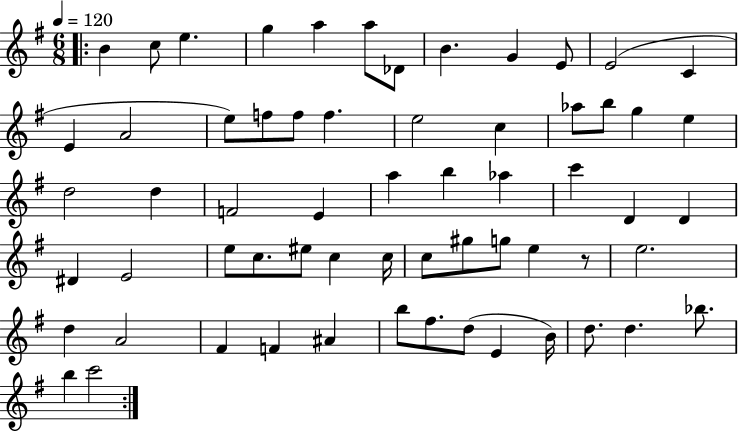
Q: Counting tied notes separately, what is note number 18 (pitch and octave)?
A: F5